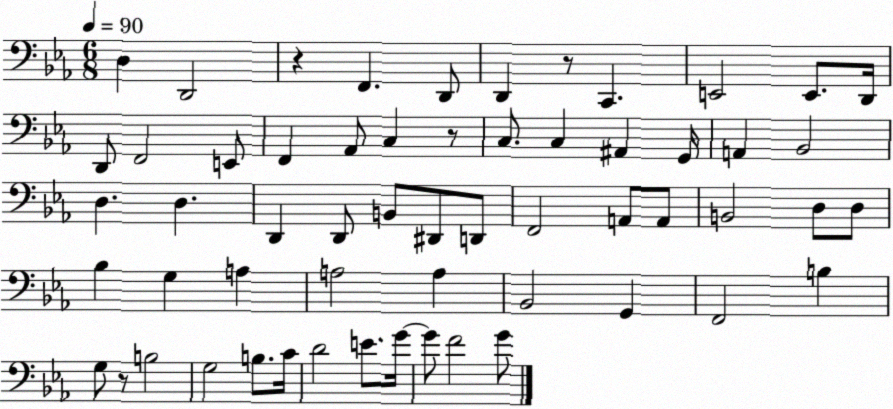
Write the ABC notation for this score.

X:1
T:
M:6/8
L:1/8
Q:1/4=90
K:Eb clef=bass
D,2 D,,4 | z2 F,,3 D,, | D,,2 z C,,3 | =E,,4 =E,,3/2 D,,/2 |
D,, F,,4 =E,, | F,,2 A,, C,2 z | C,3/2 C,2 ^A,,2 G,,/2 | =A,,2 B,,4 |
D,3 D,3 | D,,2 D,, =B,, ^D,, =D,, | F,,4 =A,, =A,, | =B,,4 D, D, |
B,2 G,2 =A,2 | =A,4 =A,2 | B,,4 G,,2 | F,,4 =B,2 |
G, z =B,4 | G,4 =B,3/2 C/2 | D4 =E3/2 G/2- | G F4 G |]